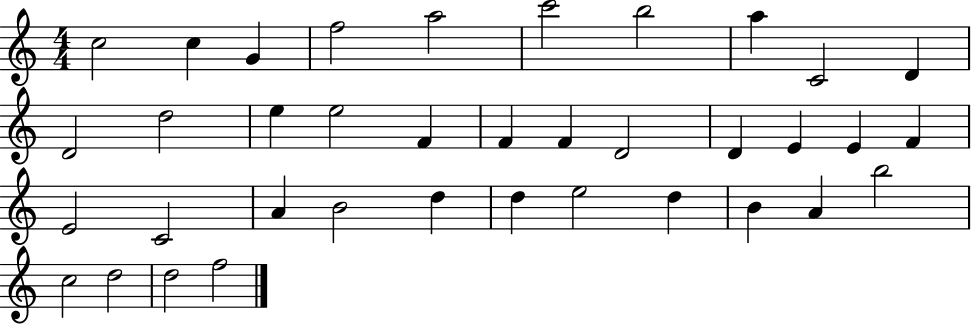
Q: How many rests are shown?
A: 0